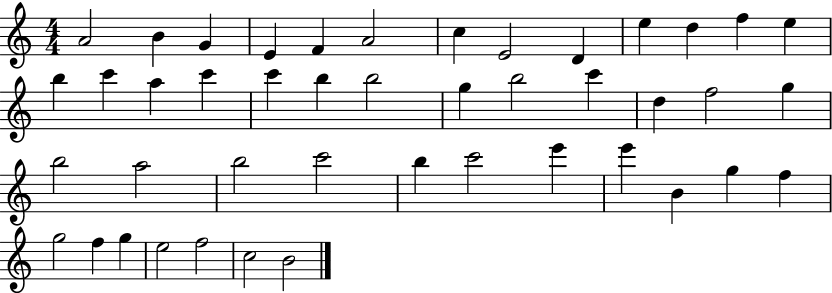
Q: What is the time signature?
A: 4/4